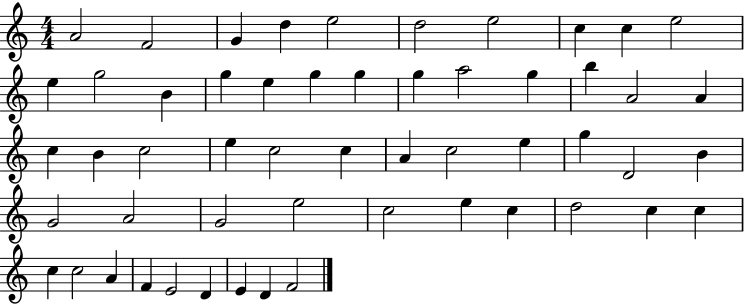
A4/h F4/h G4/q D5/q E5/h D5/h E5/h C5/q C5/q E5/h E5/q G5/h B4/q G5/q E5/q G5/q G5/q G5/q A5/h G5/q B5/q A4/h A4/q C5/q B4/q C5/h E5/q C5/h C5/q A4/q C5/h E5/q G5/q D4/h B4/q G4/h A4/h G4/h E5/h C5/h E5/q C5/q D5/h C5/q C5/q C5/q C5/h A4/q F4/q E4/h D4/q E4/q D4/q F4/h